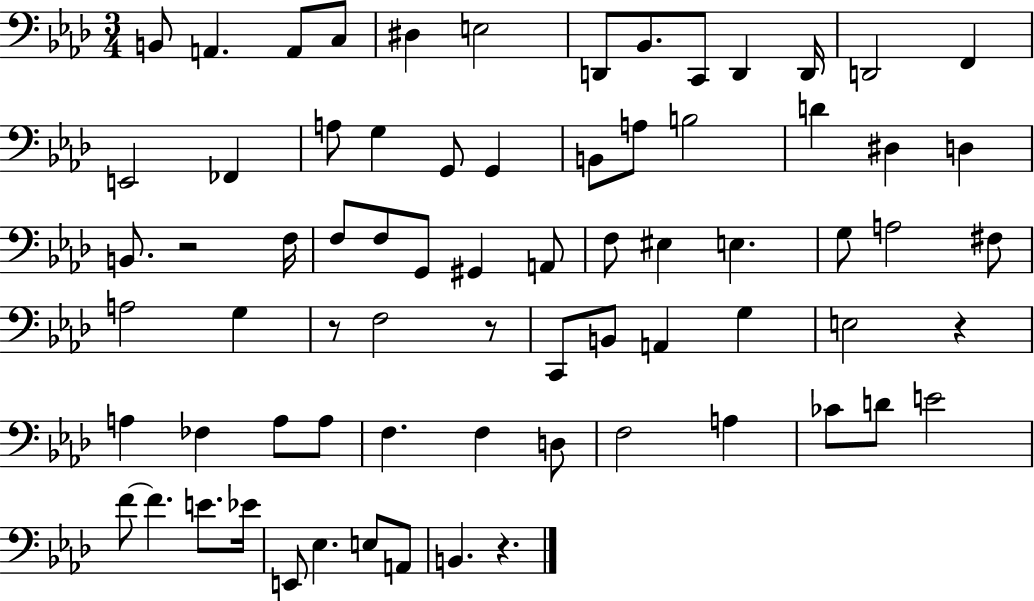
{
  \clef bass
  \numericTimeSignature
  \time 3/4
  \key aes \major
  b,8 a,4. a,8 c8 | dis4 e2 | d,8 bes,8. c,8 d,4 d,16 | d,2 f,4 | \break e,2 fes,4 | a8 g4 g,8 g,4 | b,8 a8 b2 | d'4 dis4 d4 | \break b,8. r2 f16 | f8 f8 g,8 gis,4 a,8 | f8 eis4 e4. | g8 a2 fis8 | \break a2 g4 | r8 f2 r8 | c,8 b,8 a,4 g4 | e2 r4 | \break a4 fes4 a8 a8 | f4. f4 d8 | f2 a4 | ces'8 d'8 e'2 | \break f'8~ f'4. e'8. ees'16 | e,8 ees4. e8 a,8 | b,4. r4. | \bar "|."
}